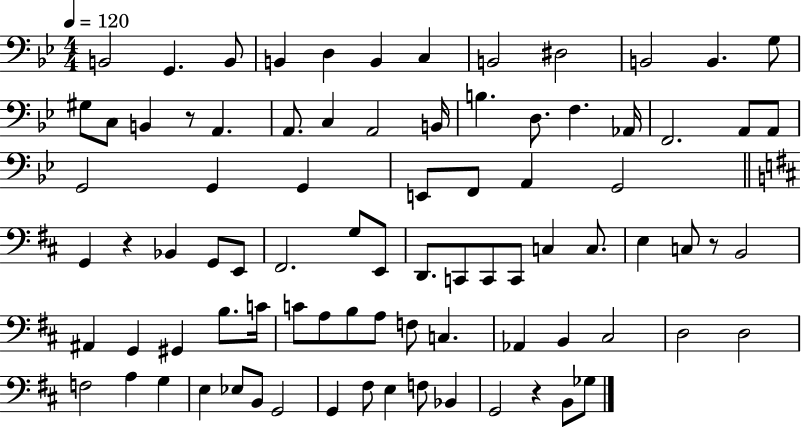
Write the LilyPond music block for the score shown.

{
  \clef bass
  \numericTimeSignature
  \time 4/4
  \key bes \major
  \tempo 4 = 120
  b,2 g,4. b,8 | b,4 d4 b,4 c4 | b,2 dis2 | b,2 b,4. g8 | \break gis8 c8 b,4 r8 a,4. | a,8. c4 a,2 b,16 | b4. d8. f4. aes,16 | f,2. a,8 a,8 | \break g,2 g,4 g,4 | e,8 f,8 a,4 g,2 | \bar "||" \break \key d \major g,4 r4 bes,4 g,8 e,8 | fis,2. g8 e,8 | d,8. c,8 c,8 c,8 c4 c8. | e4 c8 r8 b,2 | \break ais,4 g,4 gis,4 b8. c'16 | c'8 a8 b8 a8 f8 c4. | aes,4 b,4 cis2 | d2 d2 | \break f2 a4 g4 | e4 ees8 b,8 g,2 | g,4 fis8 e4 f8 bes,4 | g,2 r4 b,8 ges8 | \break \bar "|."
}